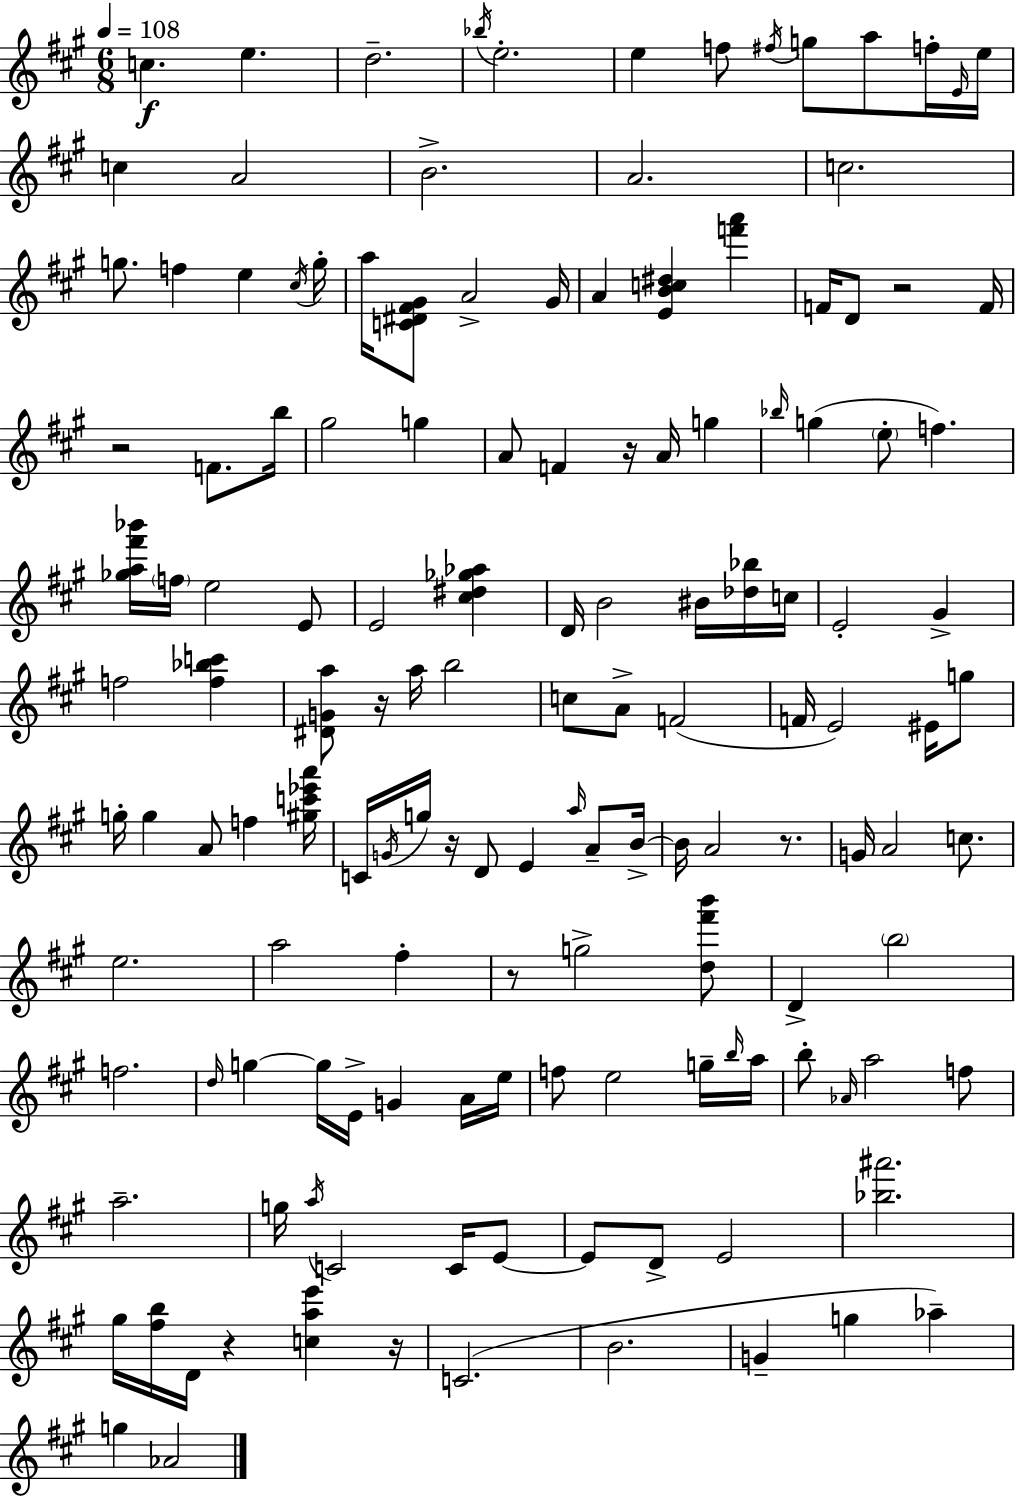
{
  \clef treble
  \numericTimeSignature
  \time 6/8
  \key a \major
  \tempo 4 = 108
  c''4.\f e''4. | d''2.-- | \acciaccatura { bes''16 } e''2.-. | e''4 f''8 \acciaccatura { fis''16 } g''8 a''8 f''16-. \grace { e'16 } e''16 | \break c''4 a'2 | b'2.-> | a'2. | c''2. | \break g''8. f''4 e''4 \acciaccatura { cis''16 } g''16-. | a''16 <c' dis' fis' gis'>8 a'2-> gis'16 | a'4 <e' b' c'' dis''>4 <f''' a'''>4 | f'16 d'8 r2 f'16 | \break r2 f'8. b''16 | gis''2 g''4 | a'8 f'4 r16 a'16 g''4 | \grace { bes''16 }( g''4 \parenthesize e''8-. f''4.) | \break <ges'' a'' fis''' bes'''>16 \parenthesize f''16 e''2 e'8 | e'2 <cis'' dis'' ges'' aes''>4 | d'16 b'2 bis'16 <des'' bes''>16 c''16 | e'2-. gis'4-> | \break f''2 <f'' bes'' c'''>4 | <dis' g' a''>8 r16 a''16 b''2 | c''8 a'8-> f'2( | f'16 e'2) eis'16 g''8 | \break g''16-. g''4 a'8 f''4 <gis'' c''' ees''' a'''>16 | c'16 \acciaccatura { g'16 } g''16 r16 d'8 e'4 \grace { a''16 } a'8-- b'16->~ | b'16 a'2 r8. | g'16 a'2 c''8. | \break e''2. | a''2 fis''4-. | r8 g''2-> <d'' fis''' b'''>8 | d'4-> \parenthesize b''2 | \break f''2. | \grace { d''16 } g''4~ g''16 e'16-> g'4 a'16 e''16 | f''8 e''2 g''16-- \grace { b''16 } a''16 | b''8-. \grace { aes'16 } a''2 f''8 | \break a''2.-- | g''16 \acciaccatura { a''16 } c'2 c'16 e'8~ | e'8 d'8-> e'2 | <bes'' ais'''>2. | \break gis''16 <fis'' b''>16 d'16 r4 <c'' a'' e'''>4 r16 | c'2.( | b'2. | g'4-- g''4 aes''4--) | \break g''4 aes'2 | \bar "|."
}